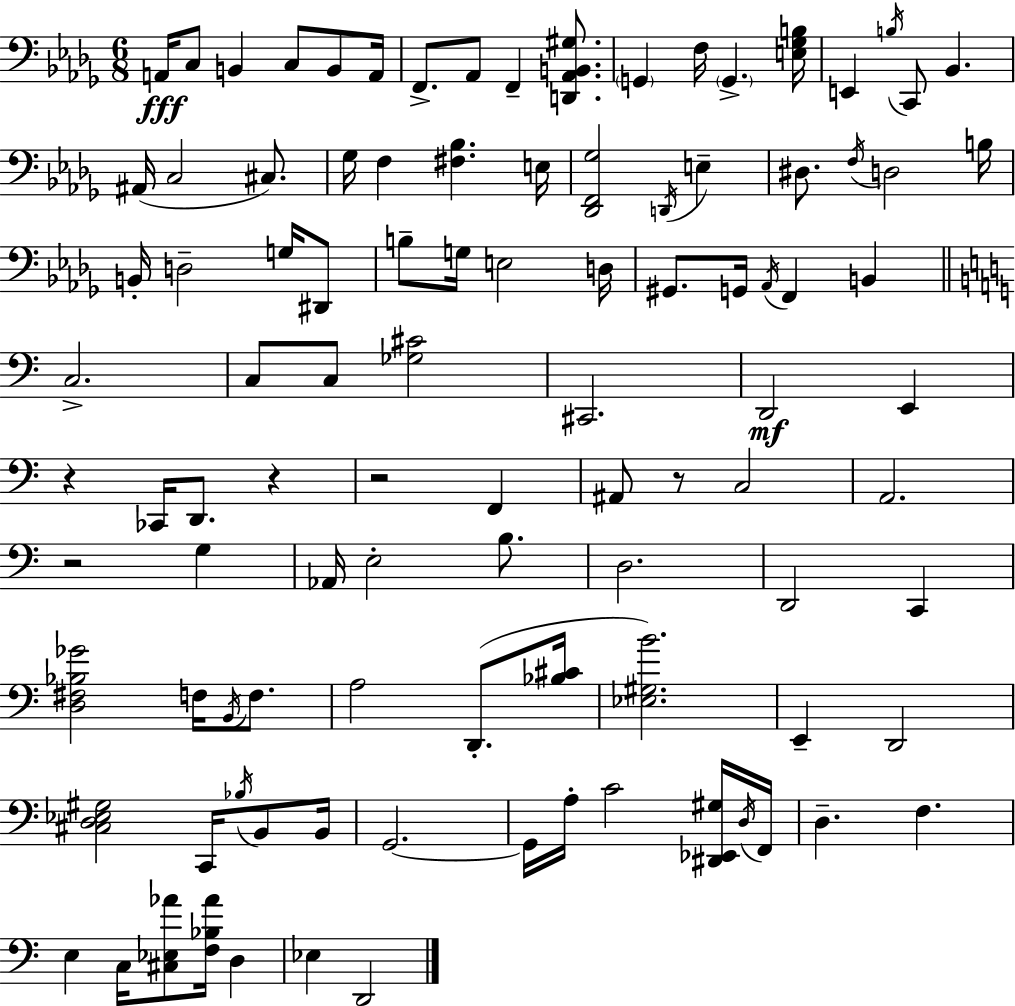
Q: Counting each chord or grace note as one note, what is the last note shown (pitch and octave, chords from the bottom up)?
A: D2